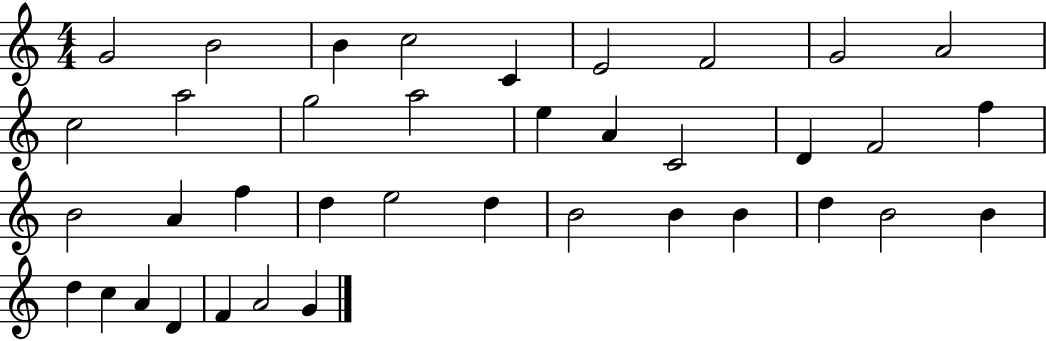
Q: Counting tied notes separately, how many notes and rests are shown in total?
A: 38